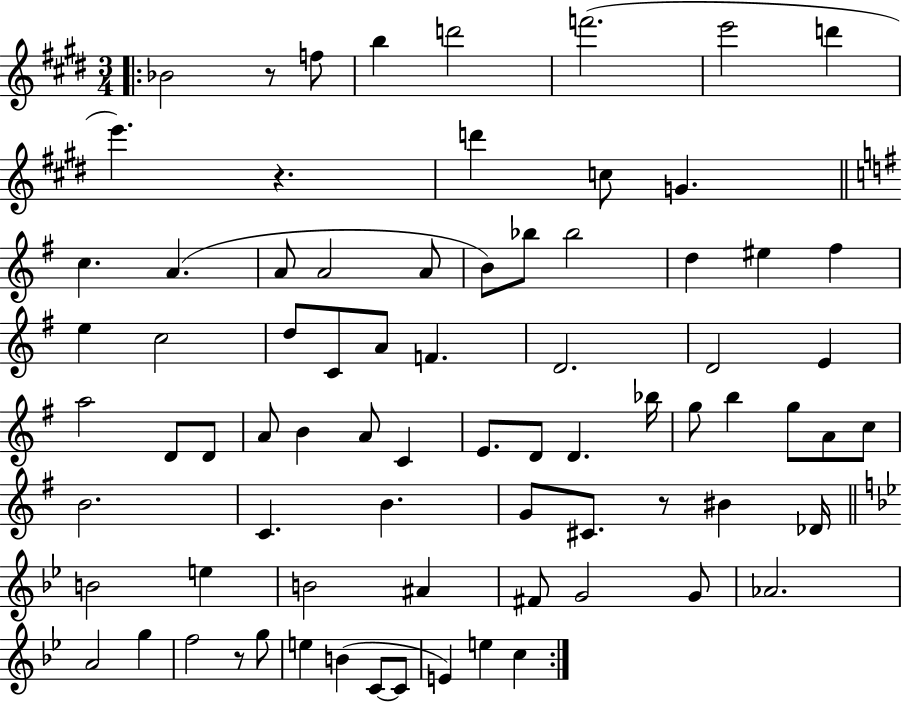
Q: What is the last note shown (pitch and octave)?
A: C5